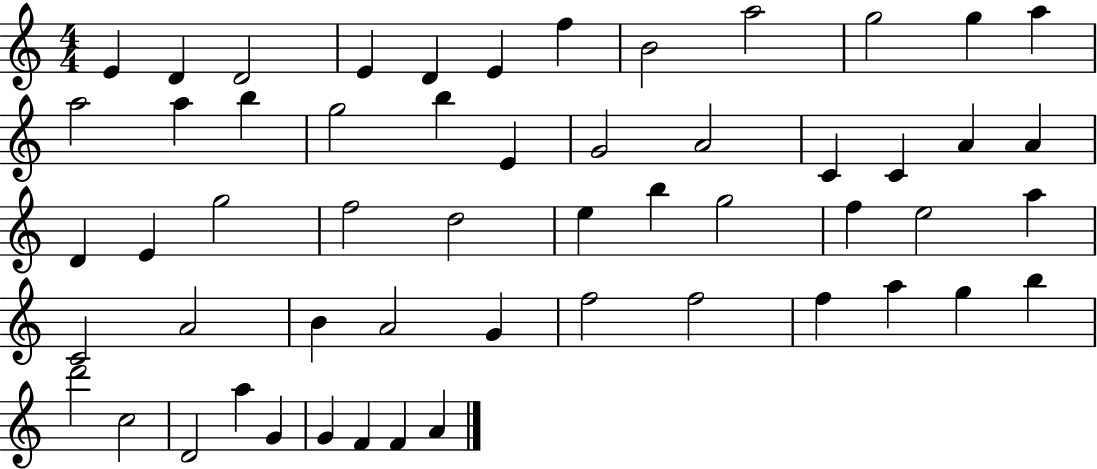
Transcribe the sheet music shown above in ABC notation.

X:1
T:
M:4/4
L:1/8
K:C
E2 D2 D4 | E2 D2 E2 f2 | B4 a4 | g4 g2 a2 |
a4 a2 b2 | g4 b2 E2 | G4 A4 | C2 C2 A2 A2 |
D2 E2 g4 | f4 d4 | e2 b2 g4 | f2 e4 a2 |
C4 A4 | B2 A4 G2 | f4 f4 | f2 a2 g2 b2 |
d'4 c4 | D4 a2 G2 | G2 F2 F2 A2 |]